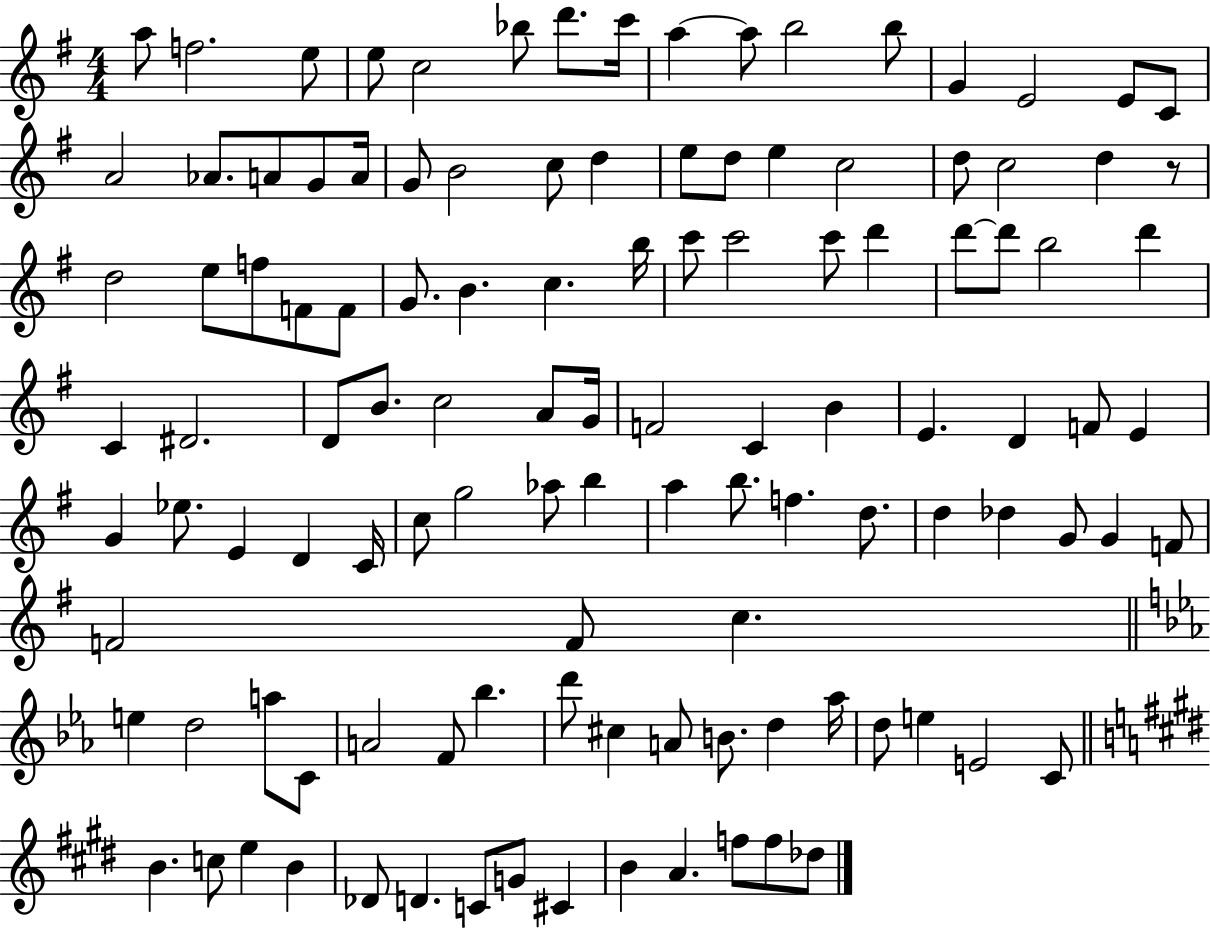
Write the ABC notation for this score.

X:1
T:
M:4/4
L:1/8
K:G
a =f6 e | e c4 _b d'3/2 c'/2 | a2- a b4 b | G2 E4 E C |
A4 _A3/2 =A G =A/2 | G B4 c d2 | e d e2 c4 | d c4 d2 z |
d4 e =f =F =F | G3/2 B3 c3 b/2 | c' c'4 c' d'2 | d'- d' b4 d'2 |
C2 ^D6 | D B3/2 c4 A G/2 | =F4 C2 B2 | E3 D2 =F E2 |
G2 _e3/2 =E2 D2 C/2 | c g4 _a b2 | a2 b3/2 =f3 d3/2 | d2 _d2 G G2 =F |
=F4 =F c3 ||
K:Cm
=e2 d4 =a C | =A4 F b3 | d' ^c2 =A =B3/2 d2 _a/2 | d =e2 =E4 C ||
K:E
B3 =c e2 B2 | _D =D3 =C =G ^C2 | B2 A3 =f =f _d |]